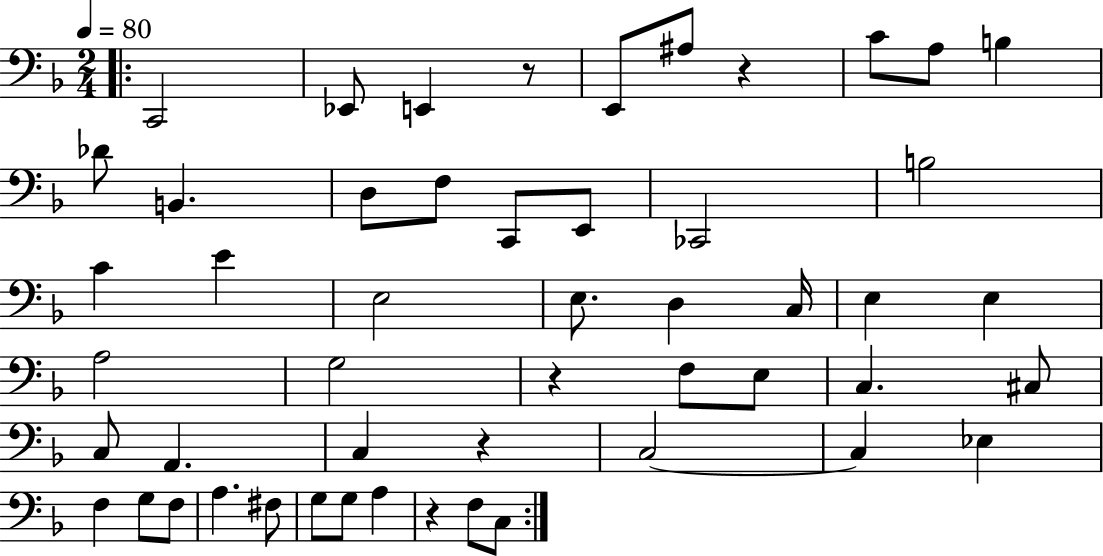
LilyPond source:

{
  \clef bass
  \numericTimeSignature
  \time 2/4
  \key f \major
  \tempo 4 = 80
  \repeat volta 2 { \bar ".|:" c,2 | ees,8 e,4 r8 | e,8 ais8 r4 | c'8 a8 b4 | \break des'8 b,4. | d8 f8 c,8 e,8 | ces,2 | b2 | \break c'4 e'4 | e2 | e8. d4 c16 | e4 e4 | \break a2 | g2 | r4 f8 e8 | c4. cis8 | \break c8 a,4. | c4 r4 | c2~ | c4 ees4 | \break f4 g8 f8 | a4. fis8 | g8 g8 a4 | r4 f8 c8 | \break }
}